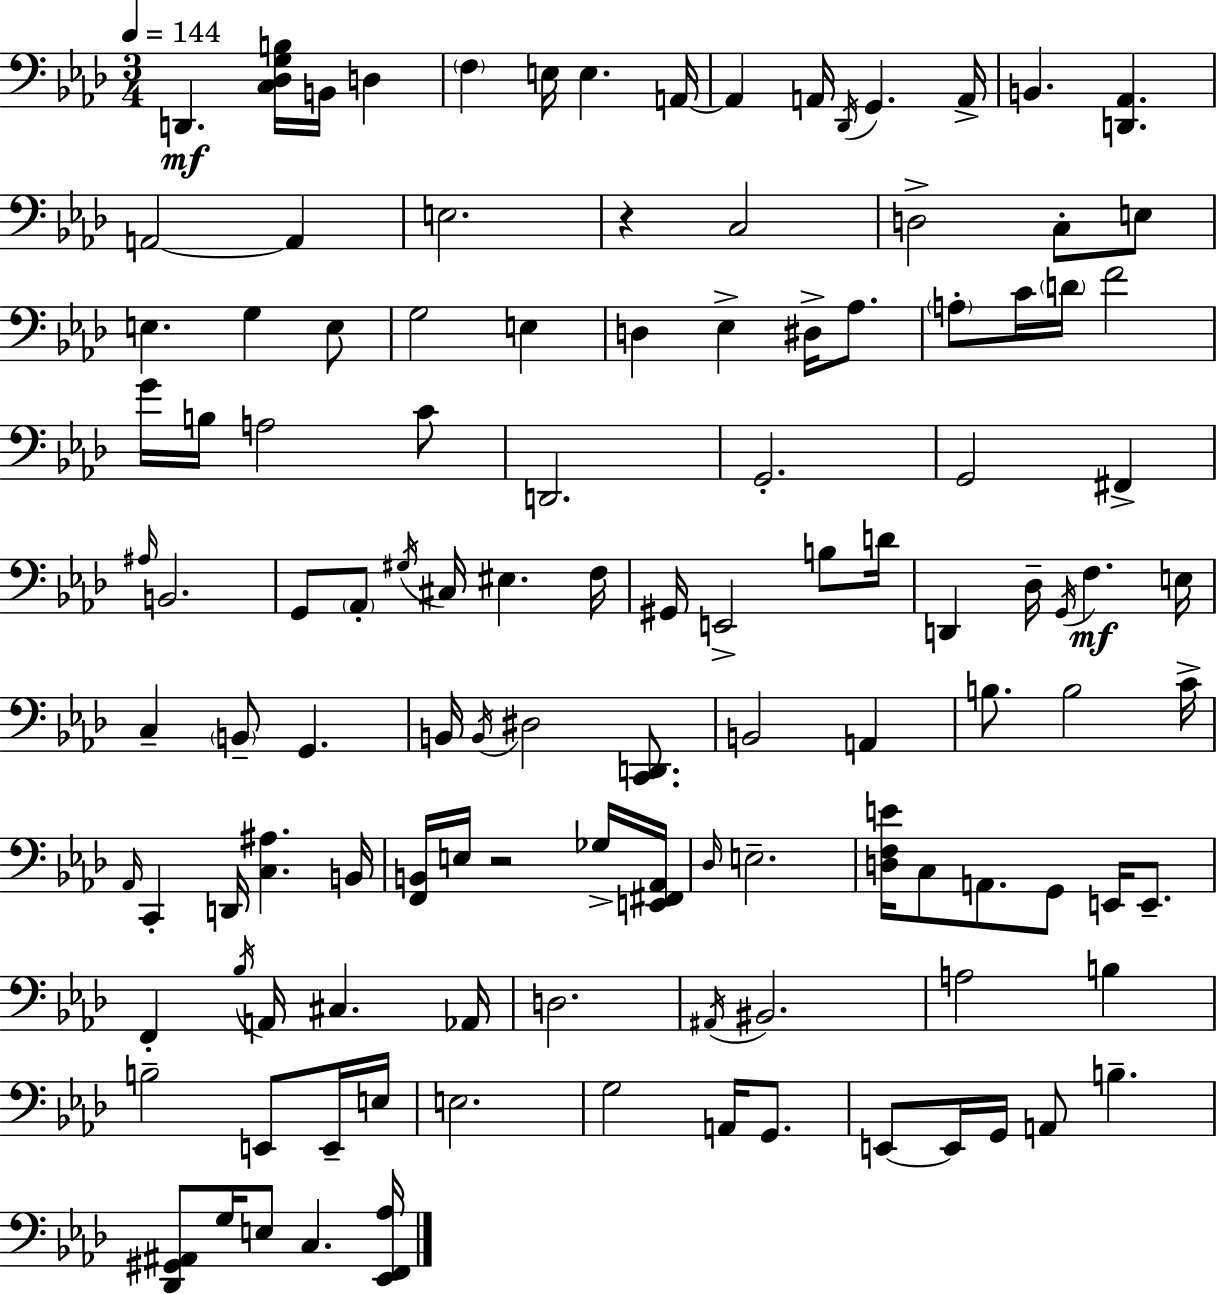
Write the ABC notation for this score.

X:1
T:
M:3/4
L:1/8
Q:1/4=144
K:Fm clef=bass
!mf!=D,,3 [C,_D,G,=B,]/2 =B,,/2 =D,2 | F,2 =E,/2 =E,3 =A,,/2- | =A,,2 =A,,/2 {/D,,/2} G,,3 !accent!=A,,/2 | =B,,3 [=D,,A,,]3 |
=A,,4- =A,,2 | =E,6 | z2 C,4 | !accent!=D,4 .C, =E, |
=E,3 G,2 =E, | G,4 =E,2 | =D,2 !accent!E,2 !accent!^D,/2 A,3/2 | .=A, C/2 =D/2 F4 |
G/2 =B,/2 =A,4 C | =D,,6 | .G,,6 | G,,4 !accent!^F,,2 |
{^A,/2} =B,,6 | G,, .A,, {/^G,/2} ^C,/2 ^E,3 F,/2 | ^G,,/2 !accent!=E,,4 =B, =D/2 | =D,,2 !tenuto!_D,/2 {/G,,/2} !mf!F,3 =E,/2 |
!tenuto!C,2 !tenuto!=B,, G,,3 | =B,,/2 {/=B,,/2} ^D,4 [C,,=D,,]3/2 | =B,,4 =A,,2 | =B,3/2 =B,4 !accent!C/2 |
{A,,/2} .C,,2 =D,,/2 [C,^A,]3 =B,,/2 | [F,,=B,,]/2 =E,/2 z4 !accent!_G,/2 [=E,,^F,,A,,]/2 | {D,/2} !tenuto!=E,6 | [=D,F,=E]/2 C, =A,,3/2 G,, =E,,/2 !tenuto!=E,,3/2 |
.F,,2 {/B,/2} =A,,/2 ^C,3 _A,,/2 | =D,6 | {/^A,,/2} ^B,,6 | =A,4 =B,2 |
!tenuto!=B,4 =E,, !tenuto!=E,,/2 =E,/2 | =E,6 | G,4 =A,,/2 G,,3/2 | =E,,- =E,,/2 G,,/2 =A,, !tenuto!=B,3 |
[D,,^G,,^A,,] =G,/2 =E, C,3 [_E,,F,,_A,]/2 |]